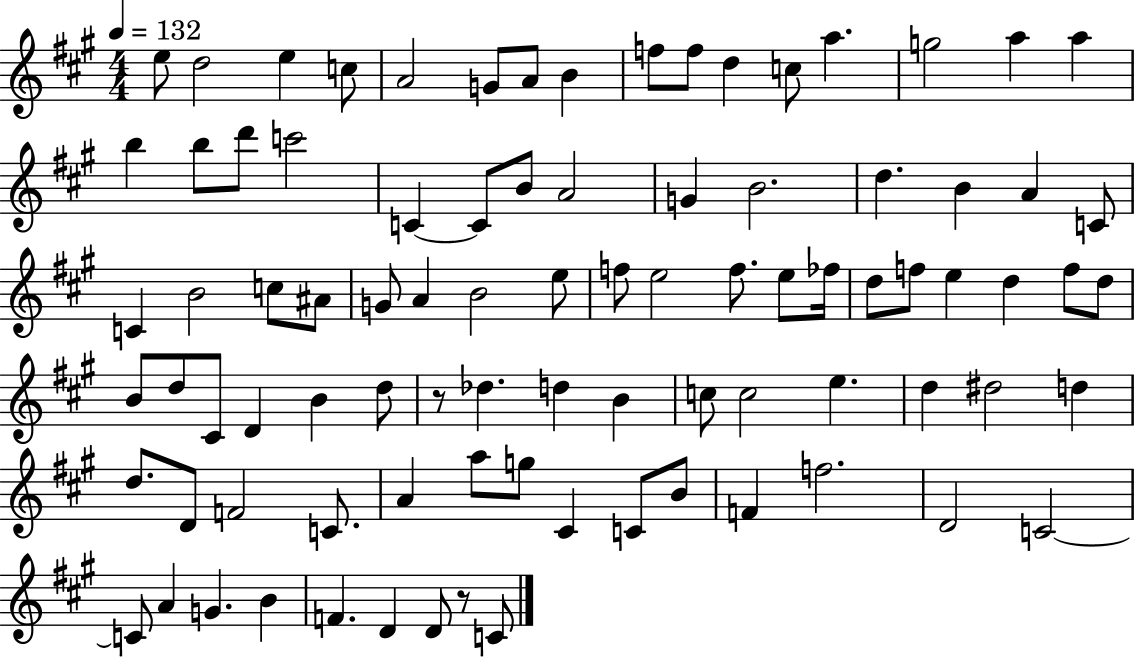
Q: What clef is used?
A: treble